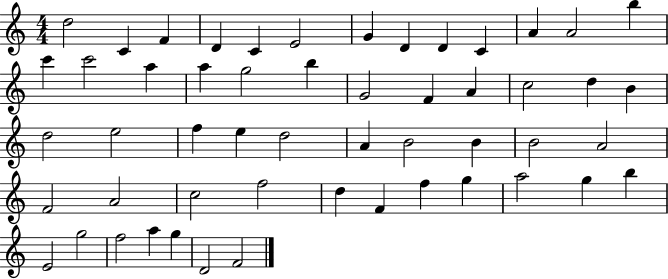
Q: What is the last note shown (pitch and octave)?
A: F4